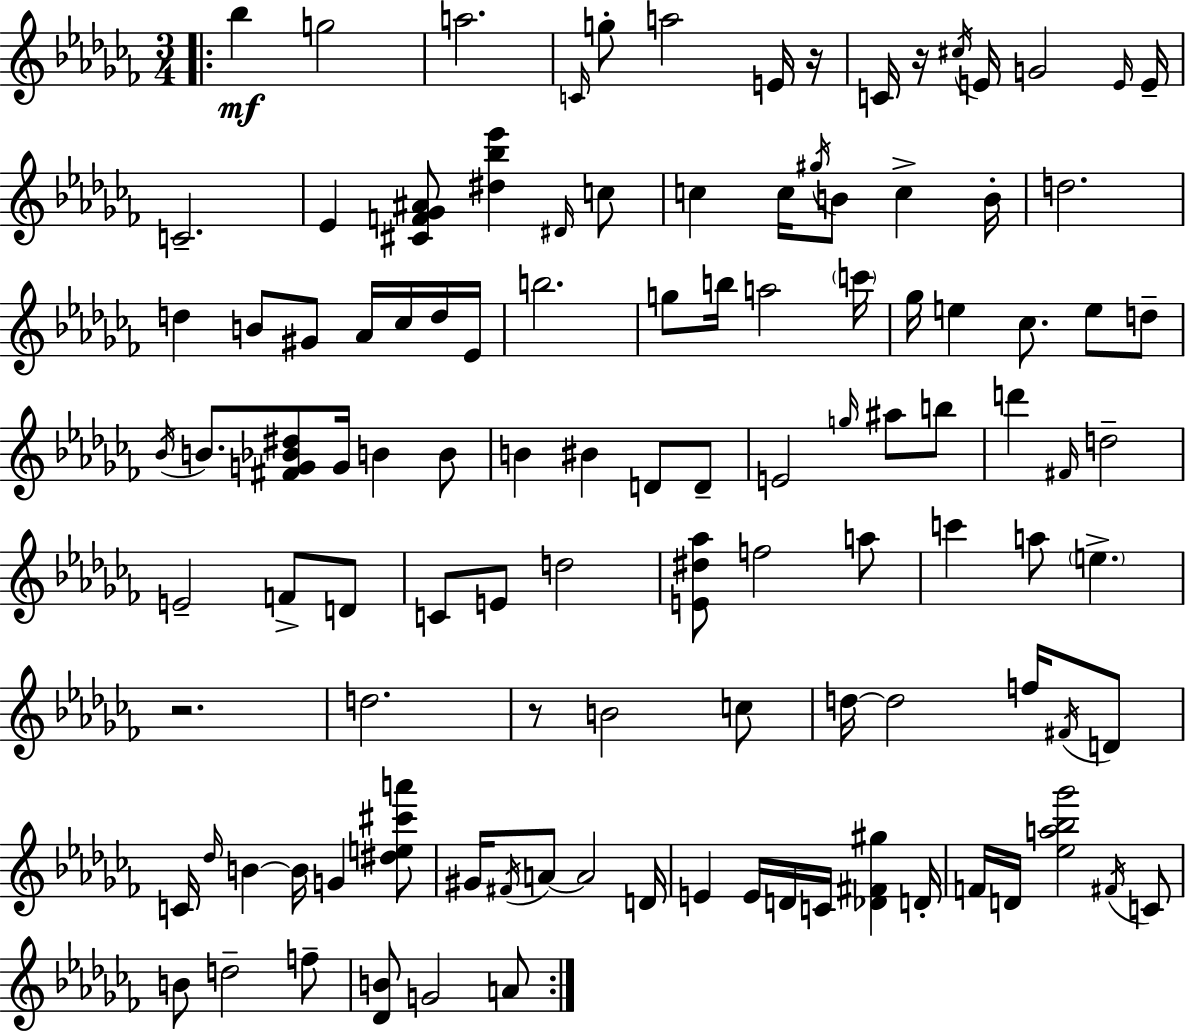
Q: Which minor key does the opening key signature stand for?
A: Ab minor